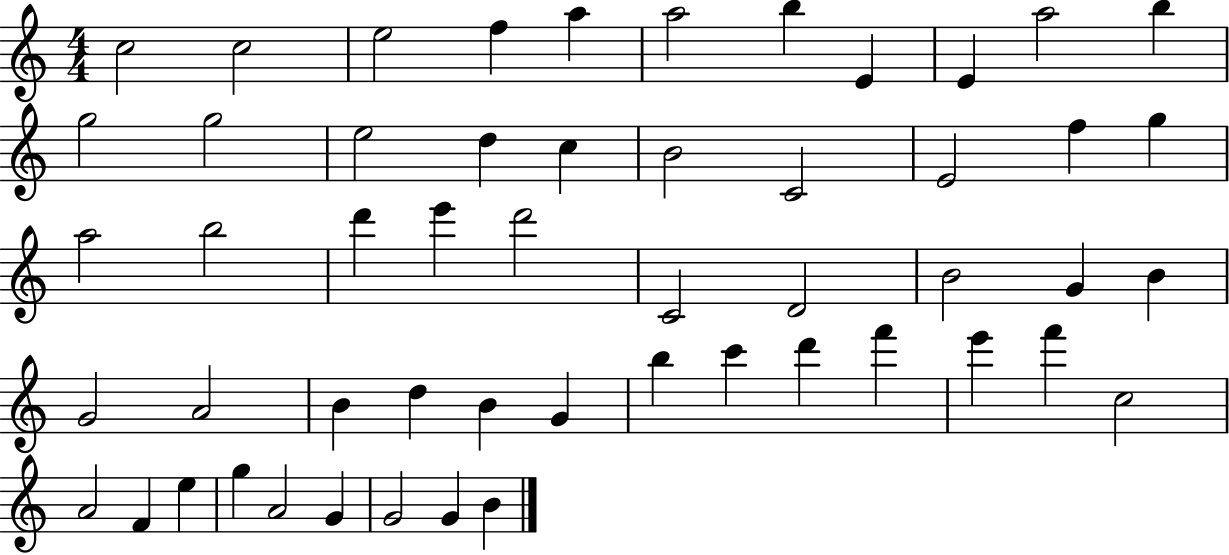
{
  \clef treble
  \numericTimeSignature
  \time 4/4
  \key c \major
  c''2 c''2 | e''2 f''4 a''4 | a''2 b''4 e'4 | e'4 a''2 b''4 | \break g''2 g''2 | e''2 d''4 c''4 | b'2 c'2 | e'2 f''4 g''4 | \break a''2 b''2 | d'''4 e'''4 d'''2 | c'2 d'2 | b'2 g'4 b'4 | \break g'2 a'2 | b'4 d''4 b'4 g'4 | b''4 c'''4 d'''4 f'''4 | e'''4 f'''4 c''2 | \break a'2 f'4 e''4 | g''4 a'2 g'4 | g'2 g'4 b'4 | \bar "|."
}